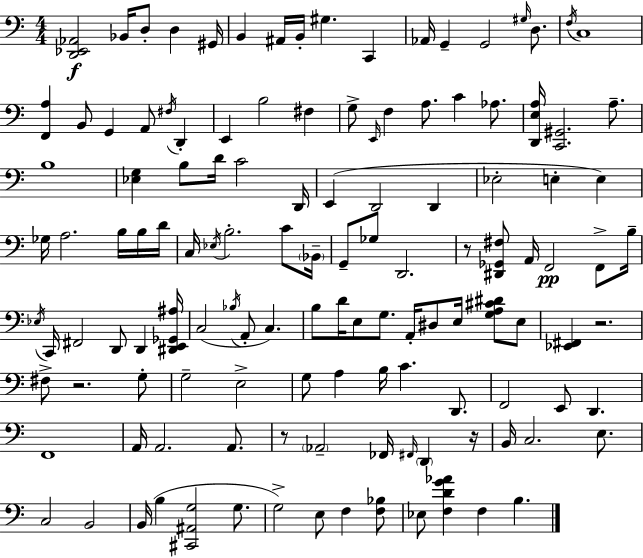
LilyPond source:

{
  \clef bass
  \numericTimeSignature
  \time 4/4
  \key a \minor
  <d, ees, aes,>2\f bes,16 d8-. d4 gis,16 | b,4 ais,16 b,16-. gis4. c,4 | aes,16 g,4-- g,2 \grace { gis16 } d8. | \acciaccatura { f16 } c1 | \break <f, a>4 b,8 g,4 a,8 \acciaccatura { fis16 } d,4-. | e,4 b2 fis4 | g8-> \grace { e,16 } f4 a8. c'4 aes8. | <d, e a>16 <c, gis,>2. a8.-- | \break b1 | <ees g>4 b8 d'16 c'2 d,16 | e,4( d,2 d,4 | ees2-. e4-. e4) | \break ges16 a2. b16 b16 d'16 | c16 \acciaccatura { ees16 } b2.-. c'8 \parenthesize bes,16-- | g,8-- ges8 d,2. | r8 <dis, ges, fis>8 a,16 f,2\pp f,8-> b16-- | \break \acciaccatura { ees16 } c,16 fis,2 d,8 d,4 <dis, e, ges, ais>16 | c2( \acciaccatura { bes16 } a,8-. c4.) | b8 d'16 e8 g8. a,16-. dis8 e16 <g a cis' dis'>8 e8 | <ees, fis,>4 r2. | \break fis8-> r2. g8-. | g2-- e2-> | g8 a4 b16 c'4. d,8. | f,2 e,8 d,4. | \break f,1 | a,16 a,2. a,8. | r8 \parenthesize aes,2-- fes,16 \grace { fis,16 } \parenthesize d,4 r16 | b,16 c2. e8. | \break c2 b,2 | b,16( b4 <cis, ais, g>2 g8. | g2->) e8 f4 <f bes>8 | ees8 <f d' g' aes'>4 f4 b4. | \break \bar "|."
}